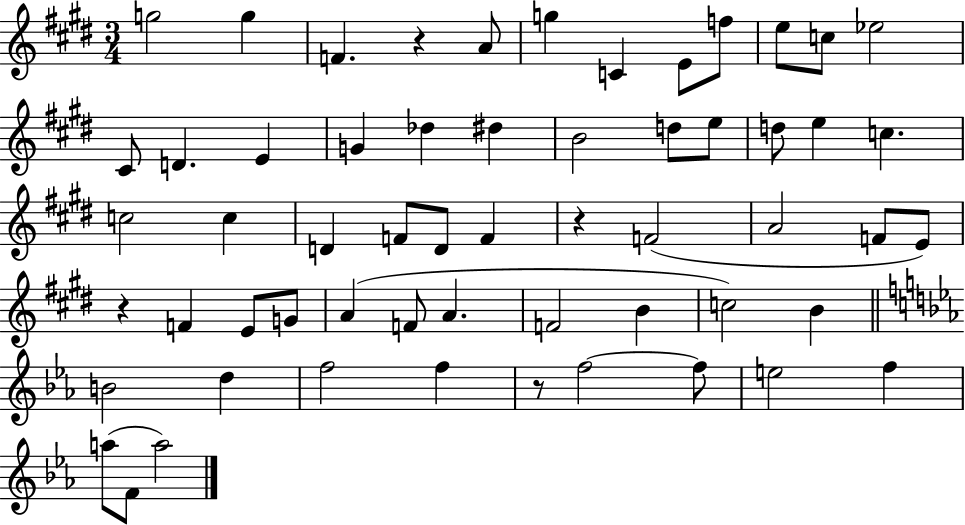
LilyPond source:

{
  \clef treble
  \numericTimeSignature
  \time 3/4
  \key e \major
  g''2 g''4 | f'4. r4 a'8 | g''4 c'4 e'8 f''8 | e''8 c''8 ees''2 | \break cis'8 d'4. e'4 | g'4 des''4 dis''4 | b'2 d''8 e''8 | d''8 e''4 c''4. | \break c''2 c''4 | d'4 f'8 d'8 f'4 | r4 f'2( | a'2 f'8 e'8) | \break r4 f'4 e'8 g'8 | a'4( f'8 a'4. | f'2 b'4 | c''2) b'4 | \break \bar "||" \break \key ees \major b'2 d''4 | f''2 f''4 | r8 f''2~ f''8 | e''2 f''4 | \break a''8( f'8 a''2) | \bar "|."
}